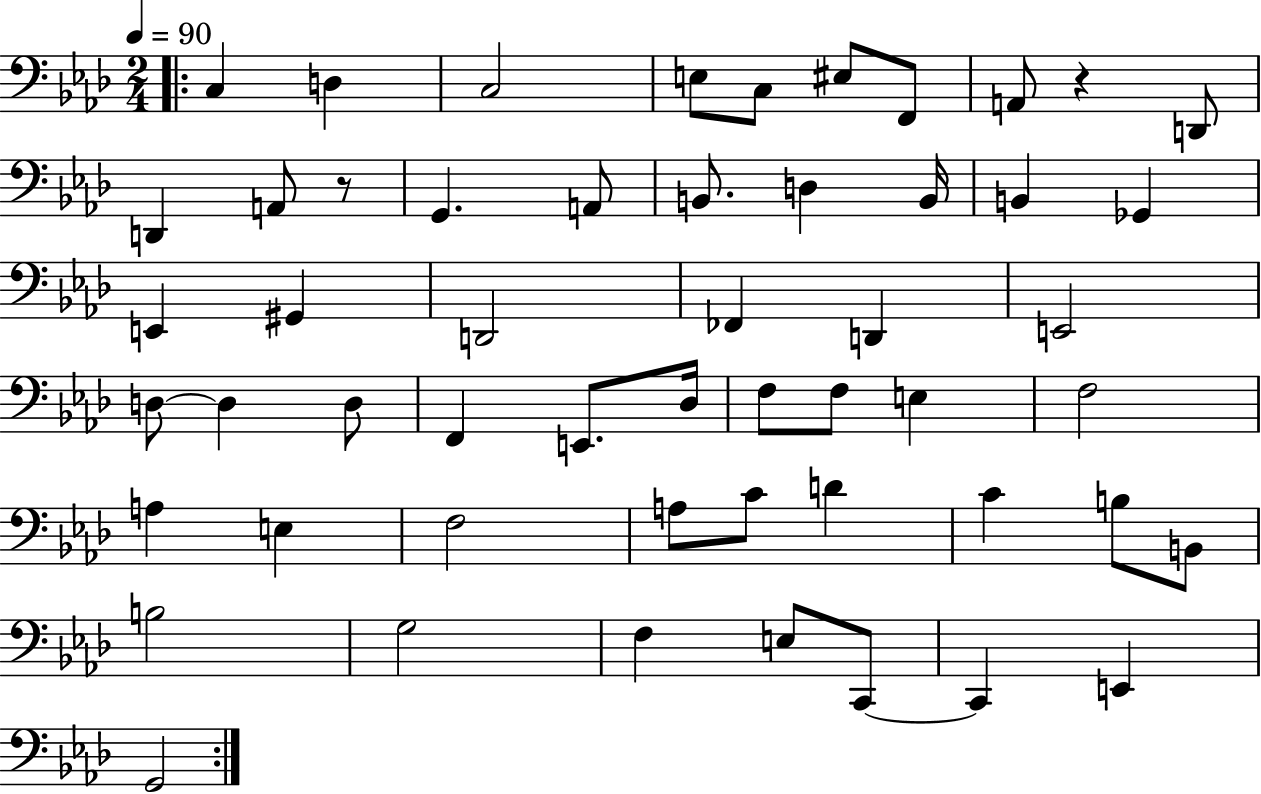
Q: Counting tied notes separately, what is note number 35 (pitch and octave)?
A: A3